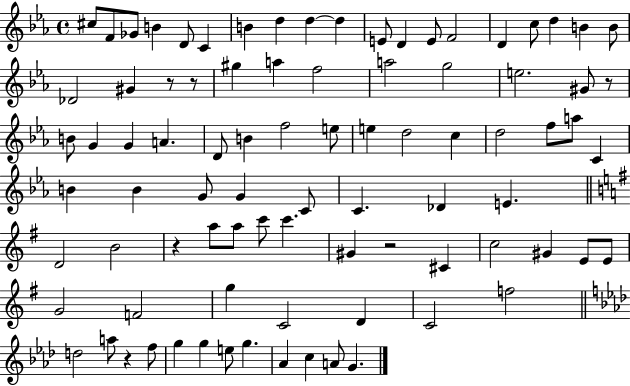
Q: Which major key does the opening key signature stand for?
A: Eb major